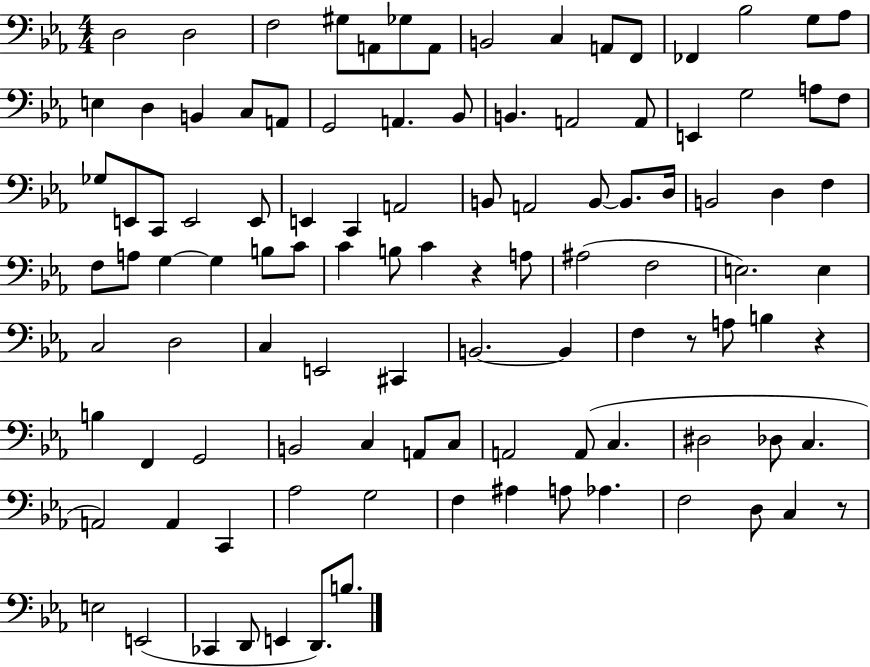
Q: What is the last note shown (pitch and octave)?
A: B3